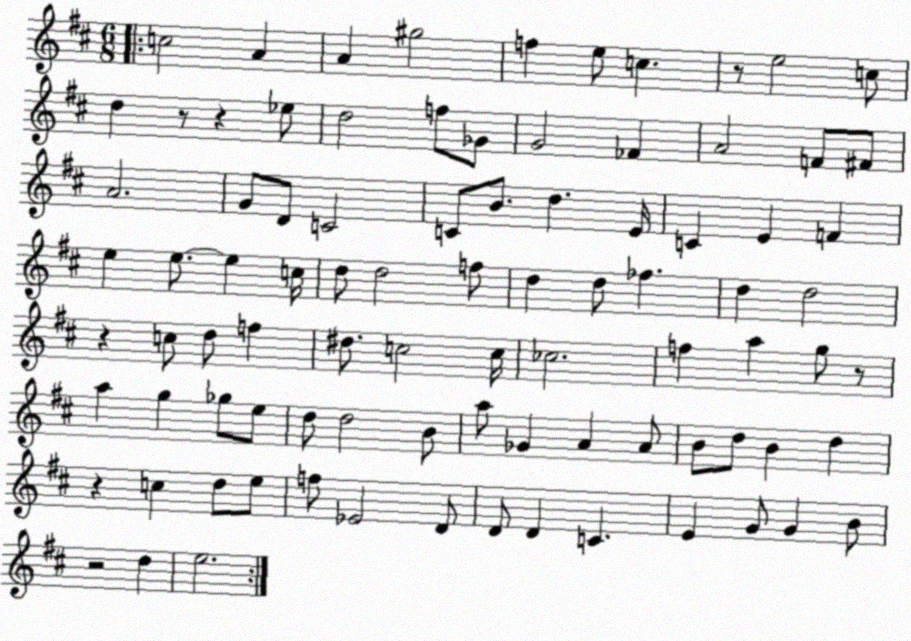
X:1
T:
M:6/8
L:1/8
K:D
|: =c4 A2 | A2 ^g4 | =f2 e =c3 | z e4 =c |
d2 z z2 _e | d4 =f _G | G4 _F2 | A4 =F ^F |
A6 | G D =C4 | =C B3/2 d3 E/2 | =C2 E2 =F2 |
e2 e3/2- e2 =c/2 | d d4 =f | d2 d _f3 | d2 d4 |
z2 =c d =f2 | ^d3/2 =c4 =c/2 | _c6 | =f2 a2 g z |
a2 g2 _g e | d d4 B | a _G2 A2 A | B d B2 d2 |
z2 =c2 d e | =f _E4 D | D D2 =C3 | E2 G G2 B |
z4 d2 | e6 :|